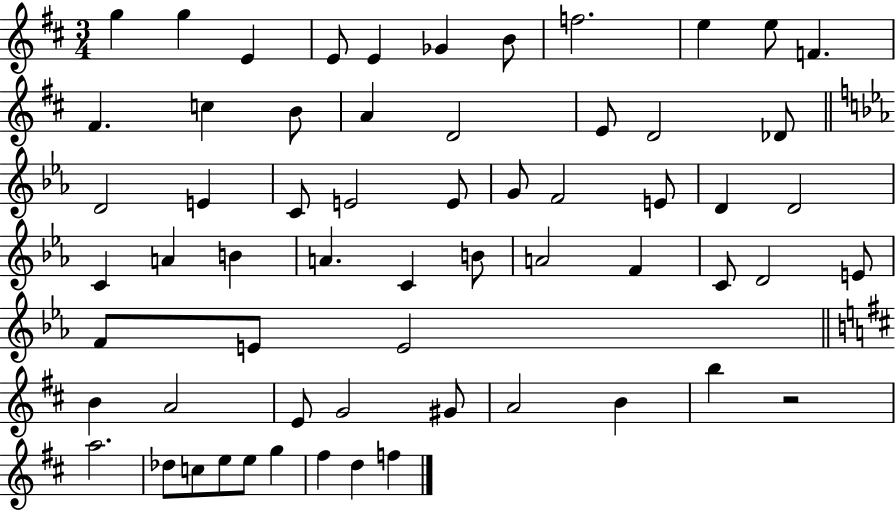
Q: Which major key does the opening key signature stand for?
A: D major